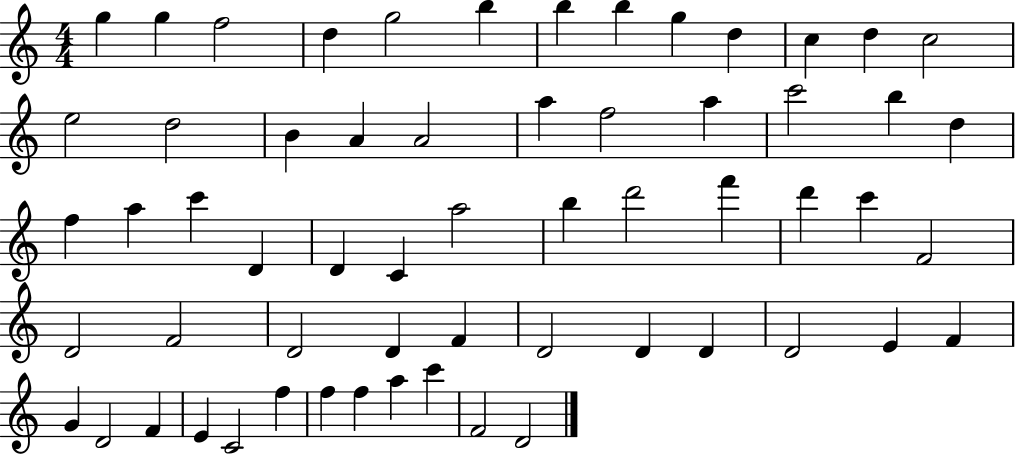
{
  \clef treble
  \numericTimeSignature
  \time 4/4
  \key c \major
  g''4 g''4 f''2 | d''4 g''2 b''4 | b''4 b''4 g''4 d''4 | c''4 d''4 c''2 | \break e''2 d''2 | b'4 a'4 a'2 | a''4 f''2 a''4 | c'''2 b''4 d''4 | \break f''4 a''4 c'''4 d'4 | d'4 c'4 a''2 | b''4 d'''2 f'''4 | d'''4 c'''4 f'2 | \break d'2 f'2 | d'2 d'4 f'4 | d'2 d'4 d'4 | d'2 e'4 f'4 | \break g'4 d'2 f'4 | e'4 c'2 f''4 | f''4 f''4 a''4 c'''4 | f'2 d'2 | \break \bar "|."
}